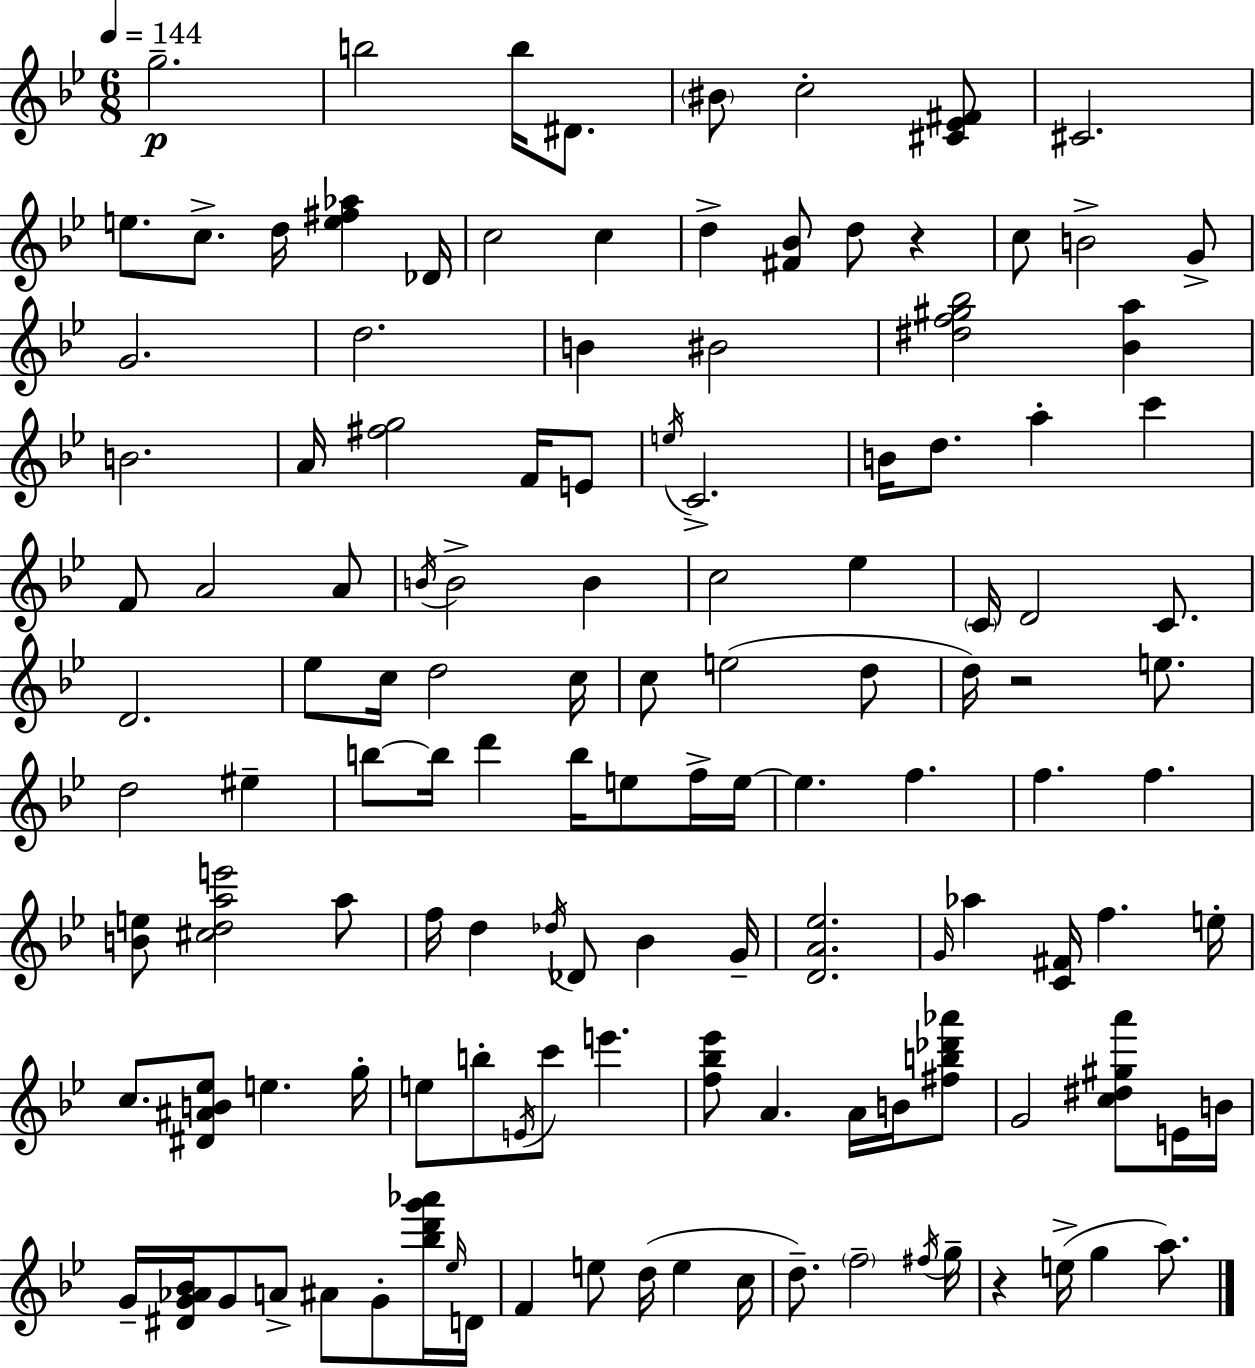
G5/h. B5/h B5/s D#4/e. B#4/e C5/h [C#4,Eb4,F#4]/e C#4/h. E5/e. C5/e. D5/s [E5,F#5,Ab5]/q Db4/s C5/h C5/q D5/q [F#4,Bb4]/e D5/e R/q C5/e B4/h G4/e G4/h. D5/h. B4/q B#4/h [D#5,F5,G#5,Bb5]/h [Bb4,A5]/q B4/h. A4/s [F#5,G5]/h F4/s E4/e {E5/s} C4/h. B4/s D5/e. A5/q C6/q F4/e A4/h A4/e {B4/s} B4/h B4/q C5/h Eb5/q C4/s D4/h C4/e. D4/h. Eb5/e C5/s D5/h C5/s C5/e E5/h D5/e D5/s R/h E5/e. D5/h E#5/q B5/e B5/s D6/q B5/s E5/e F5/s E5/s E5/q. F5/q. F5/q. F5/q. [B4,E5]/e [C#5,D5,A5,E6]/h A5/e F5/s D5/q {Db5/s} Db4/e Bb4/q G4/s [D4,A4,Eb5]/h. {G4/s} Ab5/q [C4,F#4]/s F5/q. E5/s C5/e. [D#4,A#4,B4,Eb5]/e E5/q. G5/s E5/e B5/e {E4/s} C6/e E6/q. [F5,Bb5,Eb6]/e A4/q. A4/s B4/s [F#5,B5,Db6,Ab6]/e G4/h [C5,D#5,G#5,A6]/e E4/s B4/s G4/s [D#4,G4,Ab4,Bb4]/s G4/e A4/e A#4/e G4/e [Bb5,D6,G6,Ab6]/s {Eb5/s} D4/s F4/q E5/e D5/s E5/q C5/s D5/e. F5/h {F#5/s} G5/s R/q E5/s G5/q A5/e.